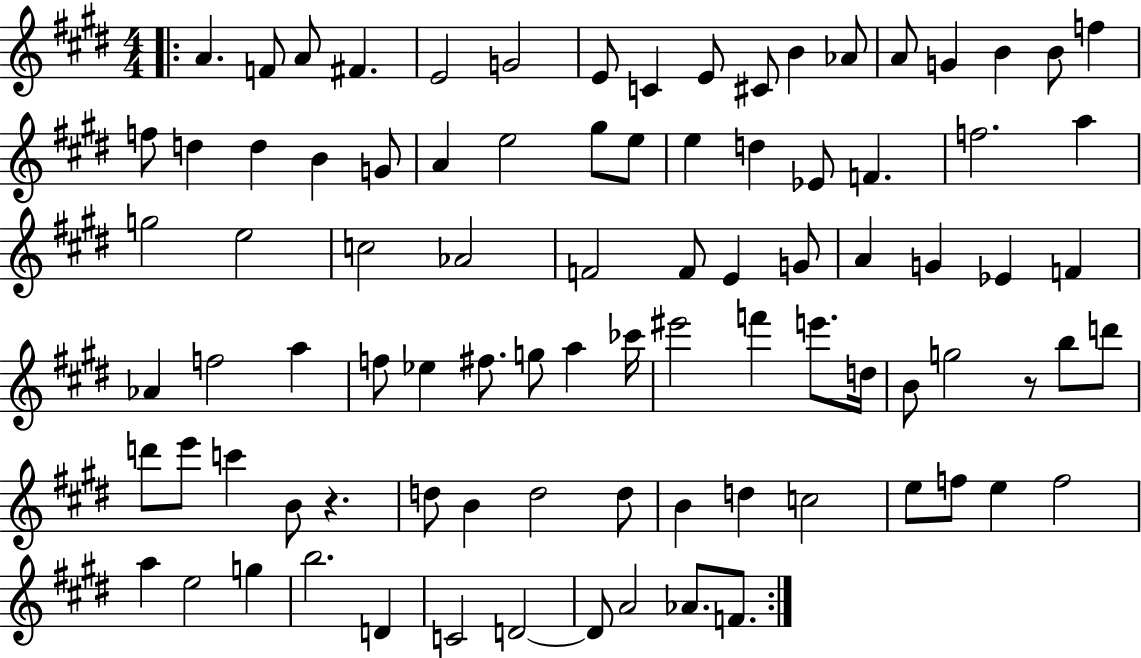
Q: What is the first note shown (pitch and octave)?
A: A4